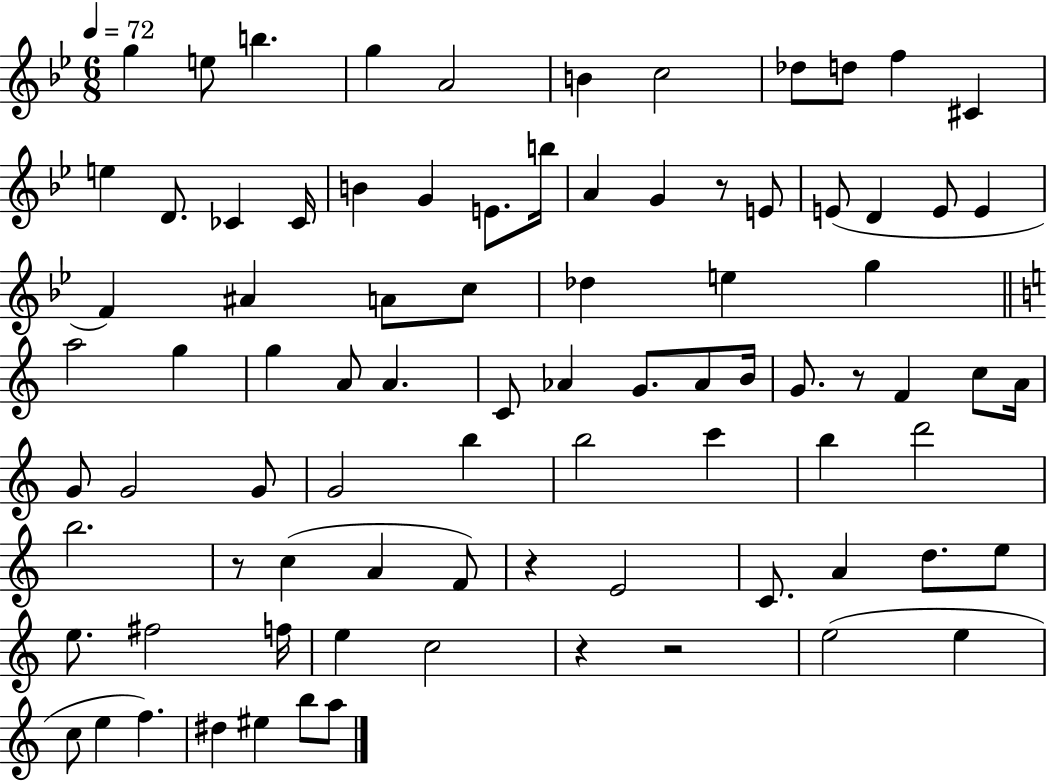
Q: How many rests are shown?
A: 6